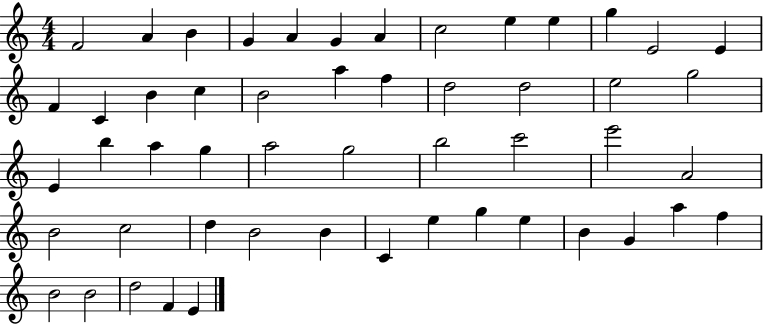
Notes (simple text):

F4/h A4/q B4/q G4/q A4/q G4/q A4/q C5/h E5/q E5/q G5/q E4/h E4/q F4/q C4/q B4/q C5/q B4/h A5/q F5/q D5/h D5/h E5/h G5/h E4/q B5/q A5/q G5/q A5/h G5/h B5/h C6/h E6/h A4/h B4/h C5/h D5/q B4/h B4/q C4/q E5/q G5/q E5/q B4/q G4/q A5/q F5/q B4/h B4/h D5/h F4/q E4/q